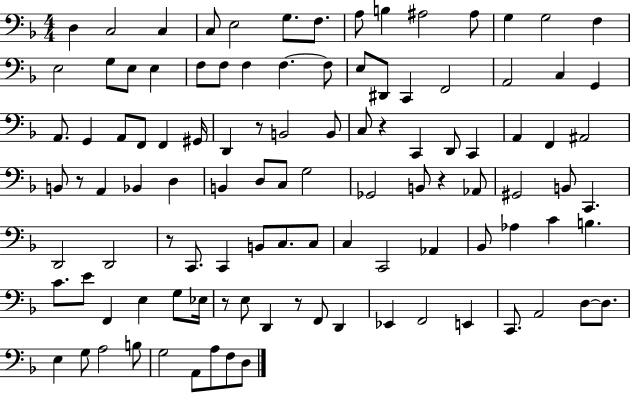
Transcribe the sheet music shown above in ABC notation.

X:1
T:
M:4/4
L:1/8
K:F clef=bass
D,2 C,4 C,2 | C, E,4 G,3/2 F,3/2 | A, =B,2 ^A,4 ^A, | G,2 G,4 F,2 |
E,4 G, E, E,2 | F, F, F,2 F,3- F, | E, ^D,, C,,2 F,,4 | A,,4 C,2 G,,2 |
A,,3/2 G,,2 A,, F,, F,,2 ^G,,/2 | D,,2 z =B,,4 =B,, | C, z2 C,,2 D,, C,,2 | A,,2 F,,2 ^A,,4 |
=B,, z A,,2 _B,,2 D,2 | =B,,2 D, C, G,4 | _G,,4 =B,, z2 _A,, | ^G,,4 =B,, C,,3 |
D,,4 D,,4 | z C,,3/2 C,,2 =B,, C,3/2 C, | C,2 C,,4 _A,,2 | B,, _A,2 C2 =B,3 |
C3/2 E F,,2 E,2 G, _E,/2 | z E, D,,2 z F,, D,,2 | _E,,2 F,,4 =E,,2 | C,,3/2 A,,4 D,- D,3/2 |
E,2 G, A,4 =B, | G,4 A,, A, F, D, |]